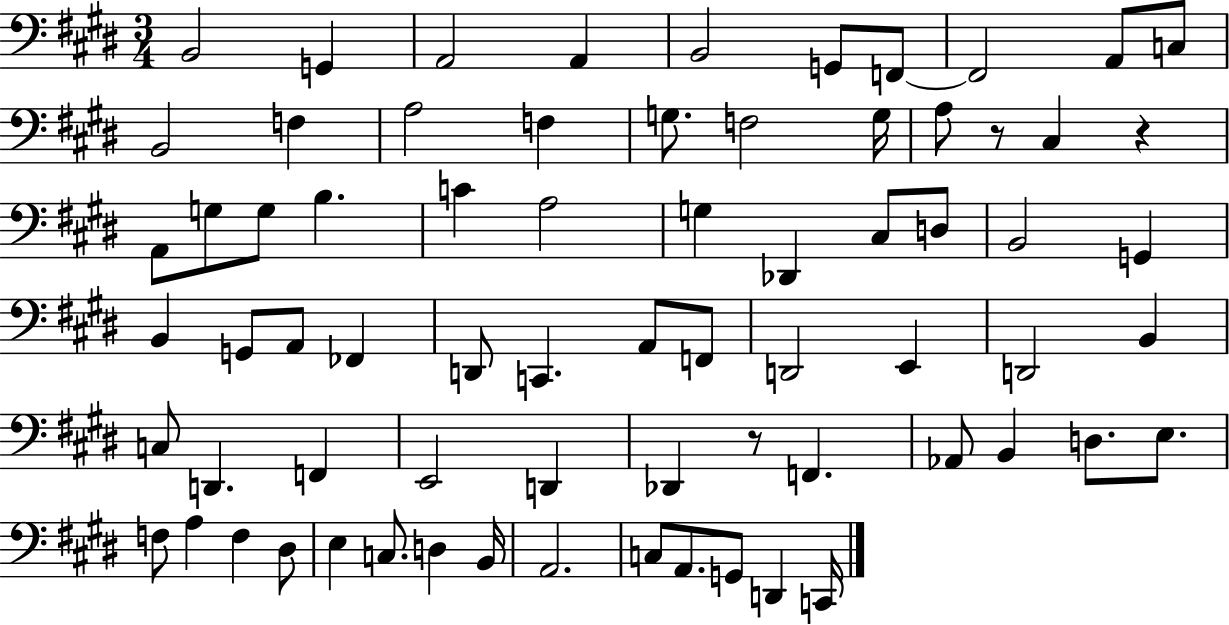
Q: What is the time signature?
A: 3/4